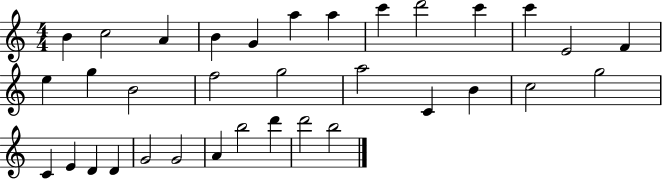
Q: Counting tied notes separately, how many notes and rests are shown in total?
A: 34